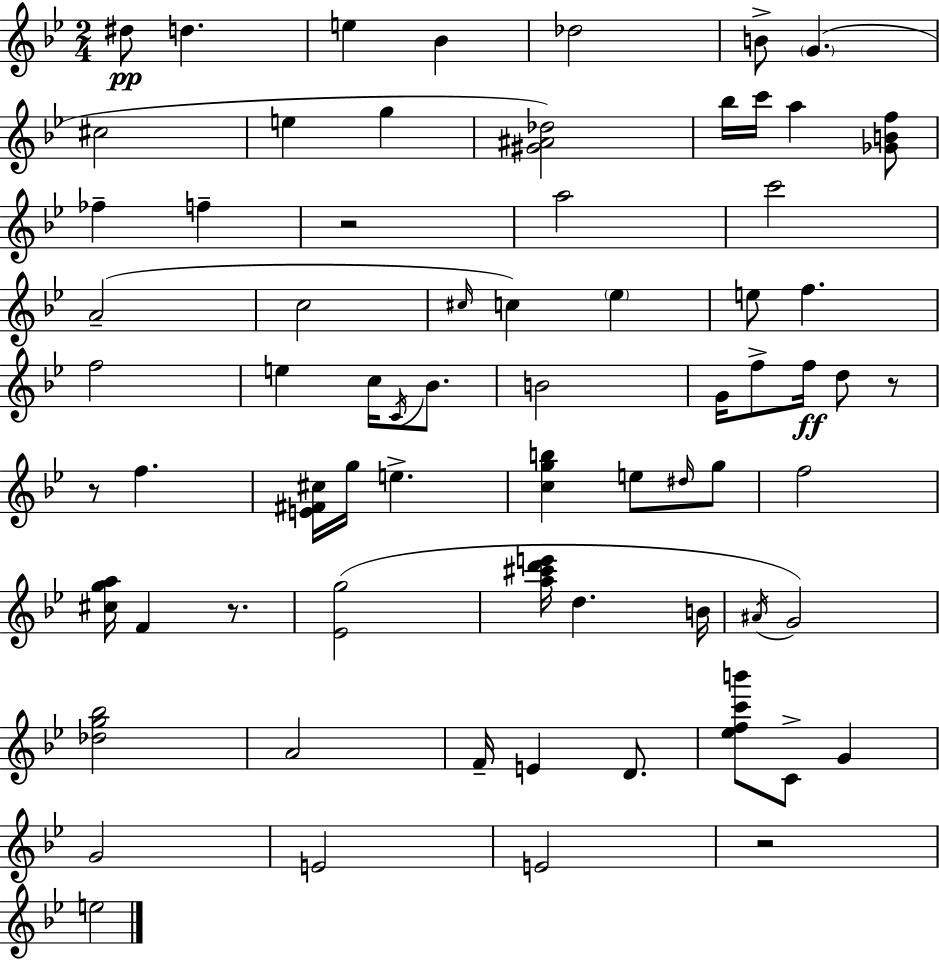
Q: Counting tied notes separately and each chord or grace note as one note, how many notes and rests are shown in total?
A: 70